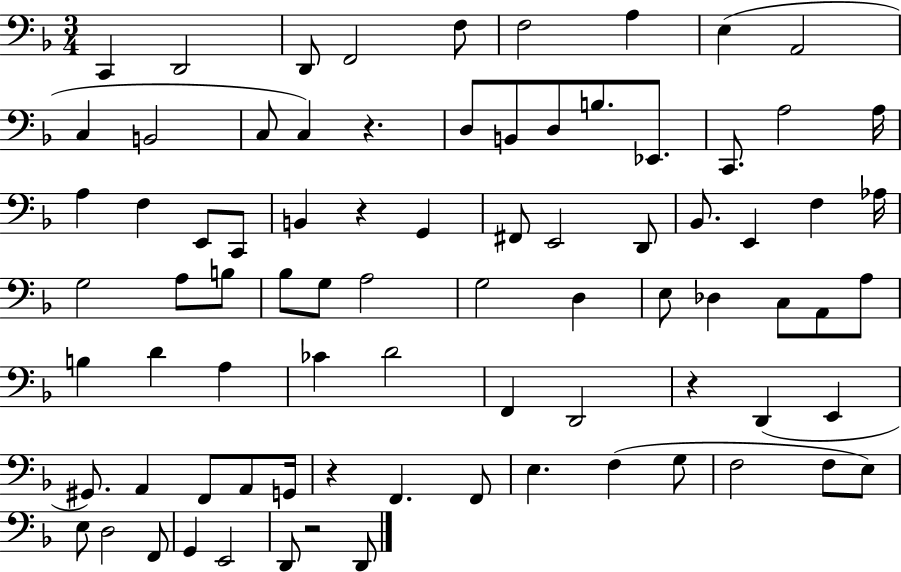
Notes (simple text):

C2/q D2/h D2/e F2/h F3/e F3/h A3/q E3/q A2/h C3/q B2/h C3/e C3/q R/q. D3/e B2/e D3/e B3/e. Eb2/e. C2/e. A3/h A3/s A3/q F3/q E2/e C2/e B2/q R/q G2/q F#2/e E2/h D2/e Bb2/e. E2/q F3/q Ab3/s G3/h A3/e B3/e Bb3/e G3/e A3/h G3/h D3/q E3/e Db3/q C3/e A2/e A3/e B3/q D4/q A3/q Cb4/q D4/h F2/q D2/h R/q D2/q E2/q G#2/e. A2/q F2/e A2/e G2/s R/q F2/q. F2/e E3/q. F3/q G3/e F3/h F3/e E3/e E3/e D3/h F2/e G2/q E2/h D2/e R/h D2/e